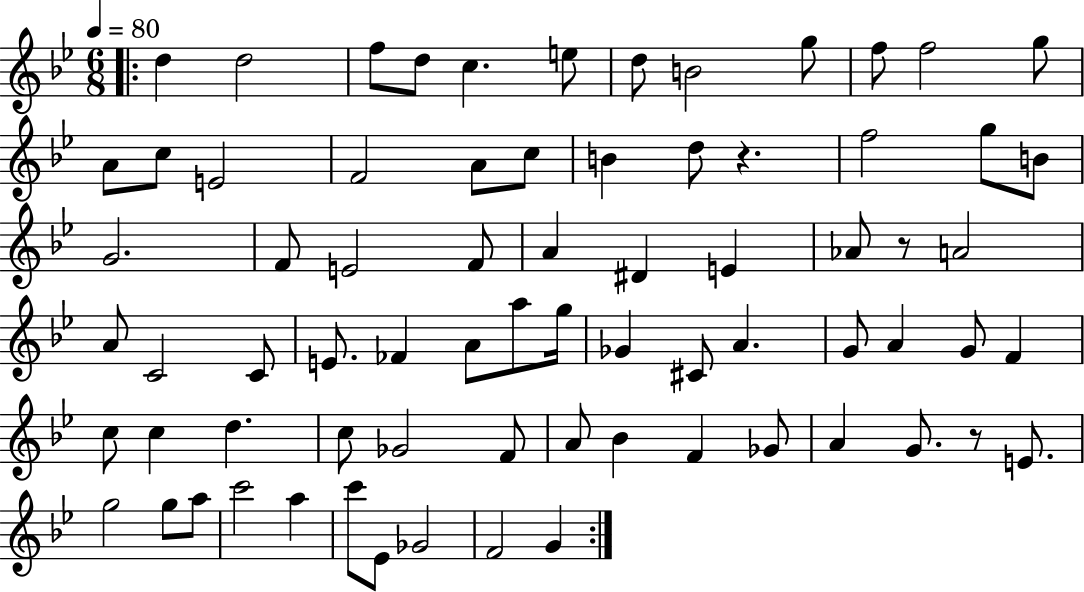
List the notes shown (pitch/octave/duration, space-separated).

D5/q D5/h F5/e D5/e C5/q. E5/e D5/e B4/h G5/e F5/e F5/h G5/e A4/e C5/e E4/h F4/h A4/e C5/e B4/q D5/e R/q. F5/h G5/e B4/e G4/h. F4/e E4/h F4/e A4/q D#4/q E4/q Ab4/e R/e A4/h A4/e C4/h C4/e E4/e. Fb4/q A4/e A5/e G5/s Gb4/q C#4/e A4/q. G4/e A4/q G4/e F4/q C5/e C5/q D5/q. C5/e Gb4/h F4/e A4/e Bb4/q F4/q Gb4/e A4/q G4/e. R/e E4/e. G5/h G5/e A5/e C6/h A5/q C6/e Eb4/e Gb4/h F4/h G4/q